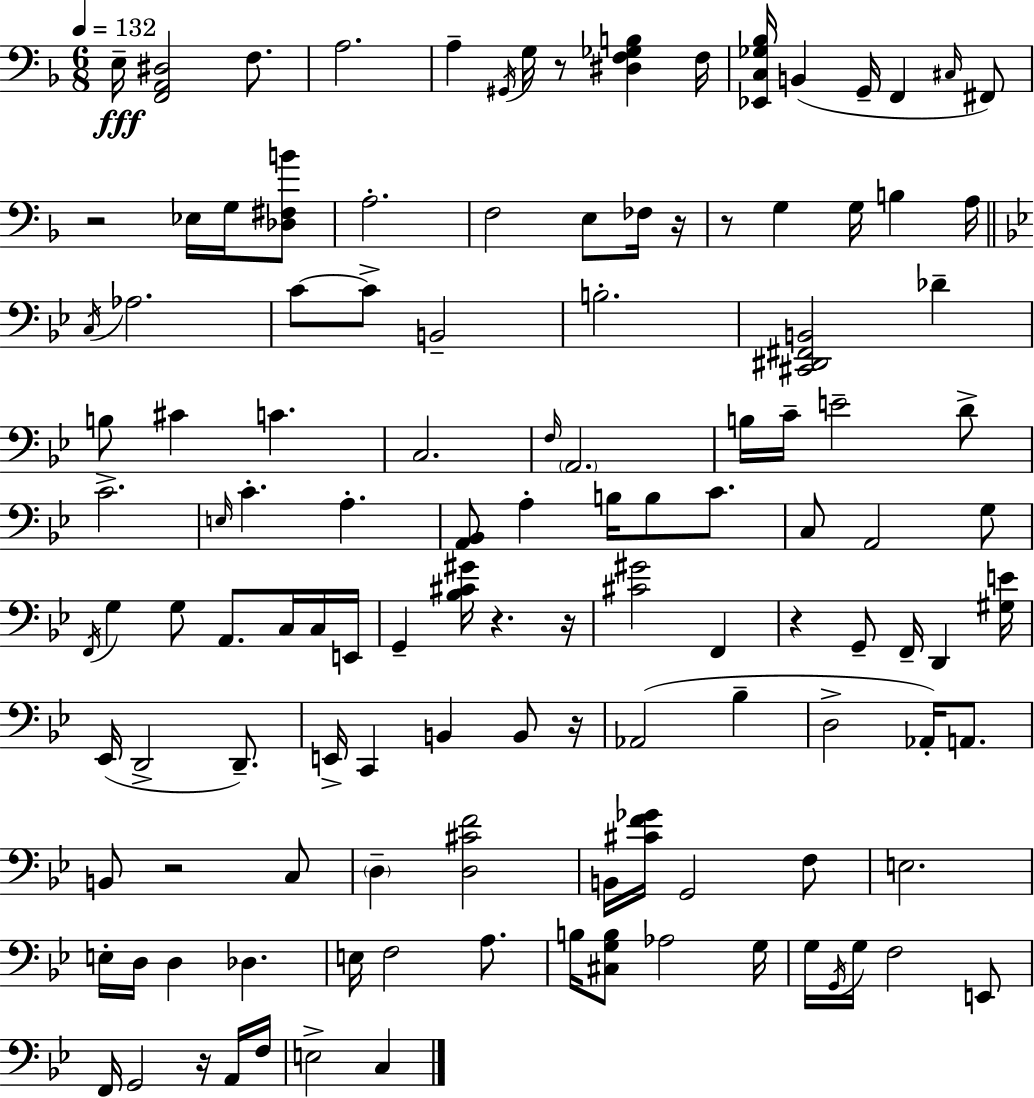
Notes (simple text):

E3/s [F2,A2,D#3]/h F3/e. A3/h. A3/q {G#2/s} G3/s R/e [D#3,F3,Gb3,B3]/q F3/s [Eb2,C3,Gb3,Bb3]/s B2/q G2/s F2/q {C#3/s} F#2/e R/h Eb3/s G3/s [Db3,F#3,B4]/e A3/h. F3/h E3/e Fb3/s R/s R/e G3/q G3/s B3/q A3/s {C3/s} Ab3/h. C4/e C4/e B2/h B3/h. [C#2,D#2,F#2,B2]/h Db4/q B3/e C#4/q C4/q. C3/h. {F3/s} A2/h. B3/s C4/s E4/h D4/e C4/h. {E3/s} C4/q. A3/q. [A2,Bb2]/e A3/q B3/s B3/e C4/e. C3/e A2/h G3/e {F2/s} G3/q G3/e A2/e. C3/s C3/s E2/s G2/q [Bb3,C#4,G#4]/s R/q. R/s [C#4,G#4]/h F2/q R/q G2/e F2/s D2/q [G#3,E4]/s Eb2/s D2/h D2/e. E2/s C2/q B2/q B2/e R/s Ab2/h Bb3/q D3/h Ab2/s A2/e. B2/e R/h C3/e D3/q [D3,C#4,F4]/h B2/s [C#4,F4,Gb4]/s G2/h F3/e E3/h. E3/s D3/s D3/q Db3/q. E3/s F3/h A3/e. B3/s [C#3,G3,B3]/e Ab3/h G3/s G3/s {G2/s} G3/s F3/h E2/e F2/s G2/h R/s A2/s F3/s E3/h C3/q